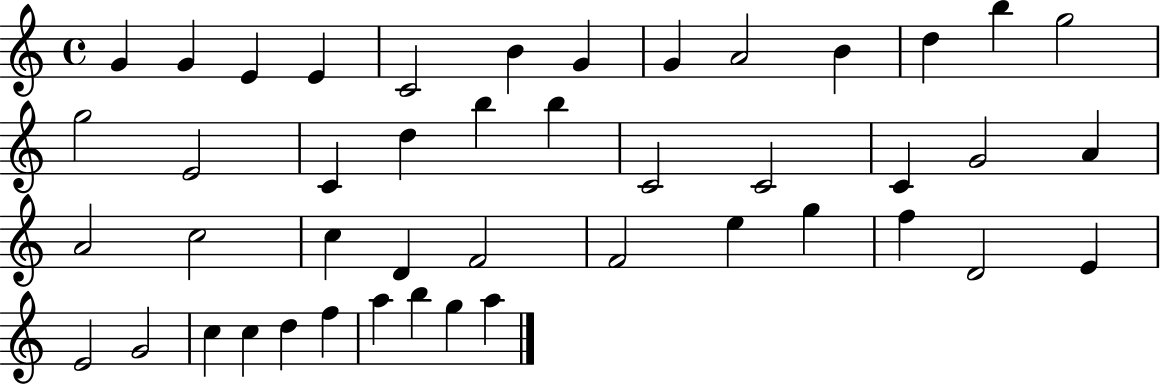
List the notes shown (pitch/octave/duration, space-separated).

G4/q G4/q E4/q E4/q C4/h B4/q G4/q G4/q A4/h B4/q D5/q B5/q G5/h G5/h E4/h C4/q D5/q B5/q B5/q C4/h C4/h C4/q G4/h A4/q A4/h C5/h C5/q D4/q F4/h F4/h E5/q G5/q F5/q D4/h E4/q E4/h G4/h C5/q C5/q D5/q F5/q A5/q B5/q G5/q A5/q